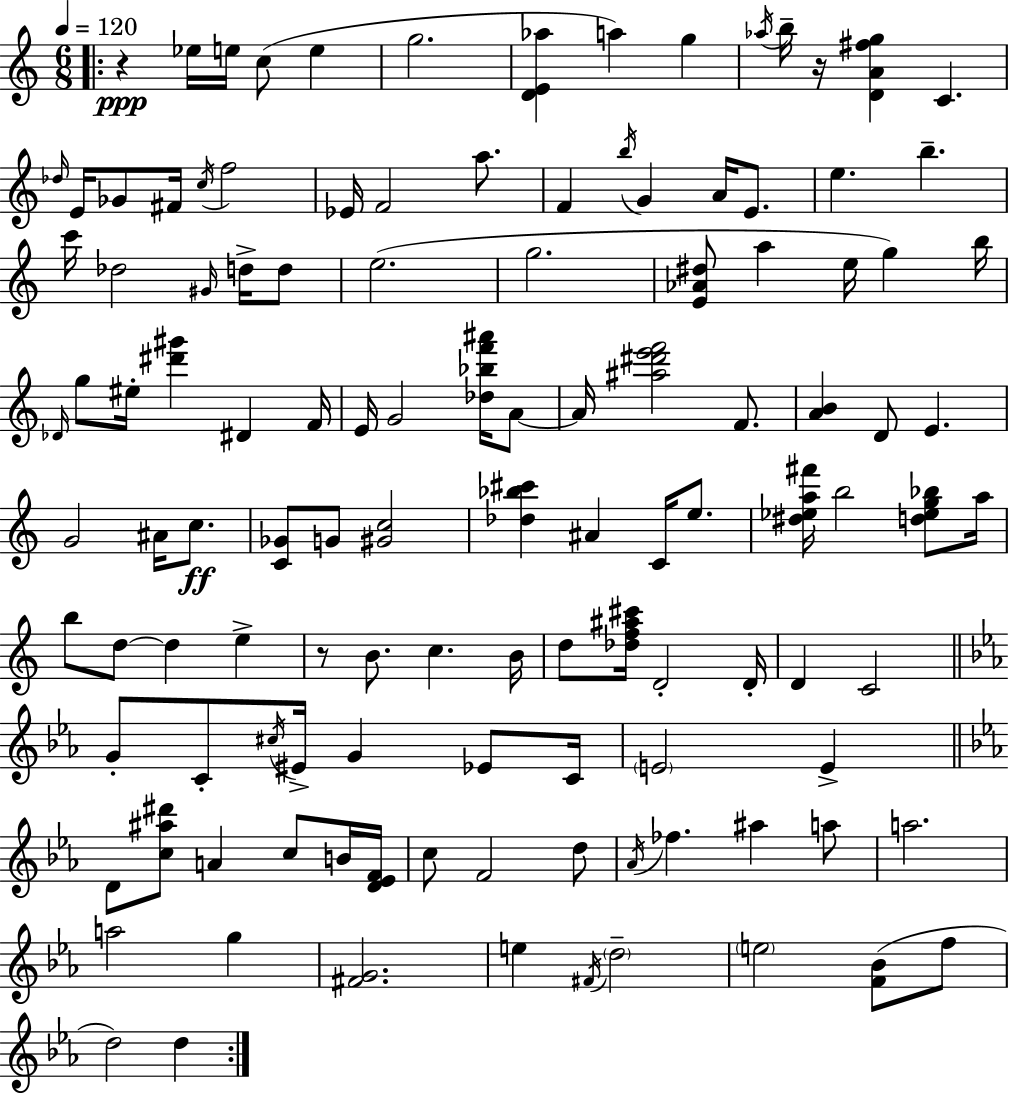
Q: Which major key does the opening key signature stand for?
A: C major